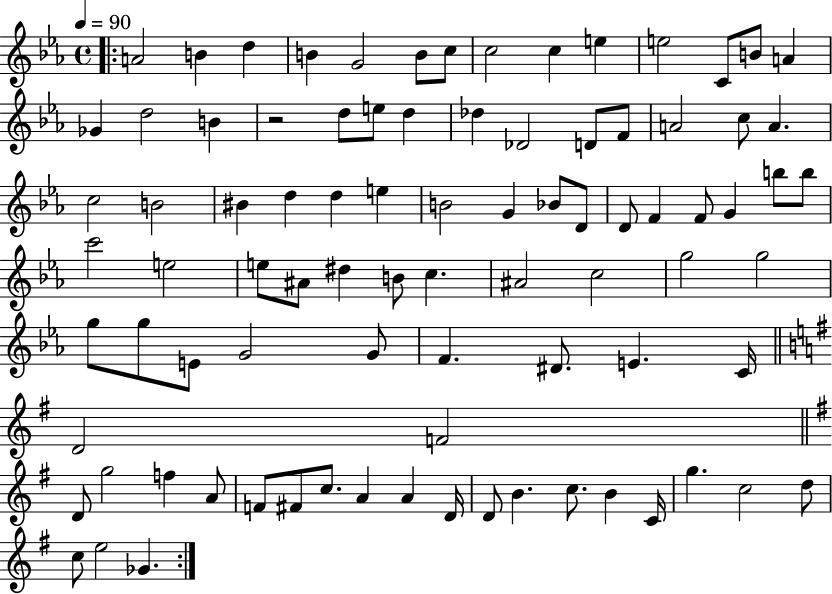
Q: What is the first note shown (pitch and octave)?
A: A4